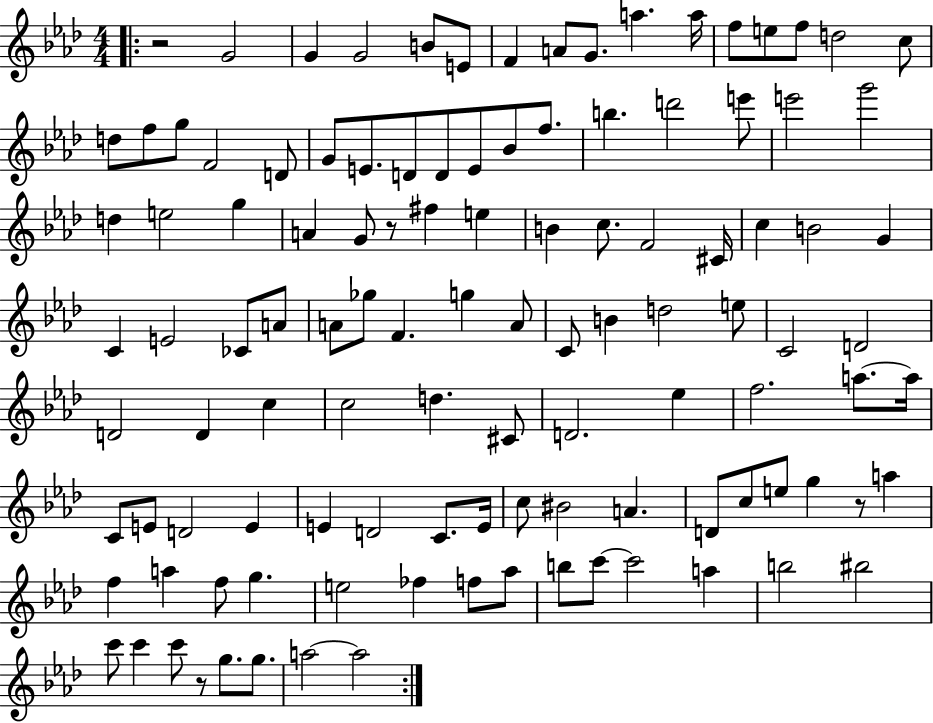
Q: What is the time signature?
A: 4/4